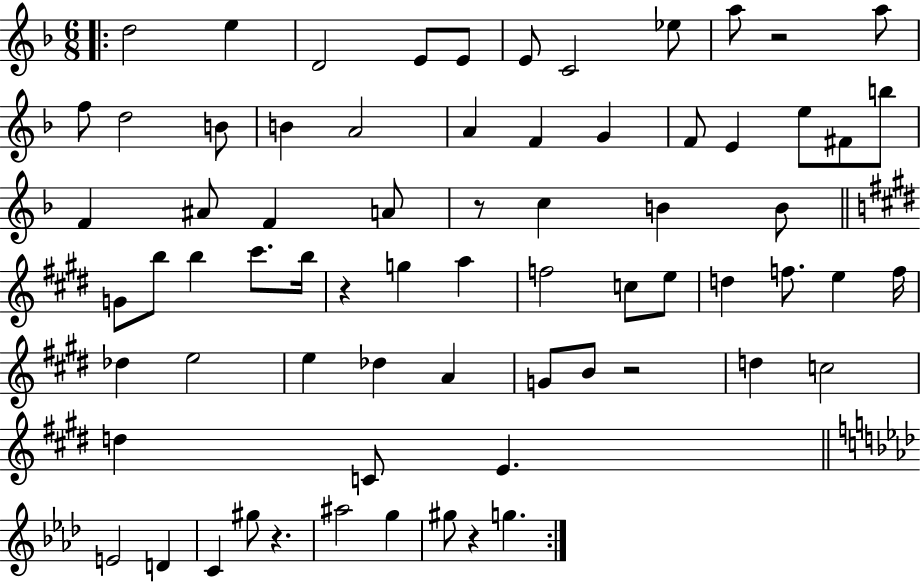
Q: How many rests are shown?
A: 6